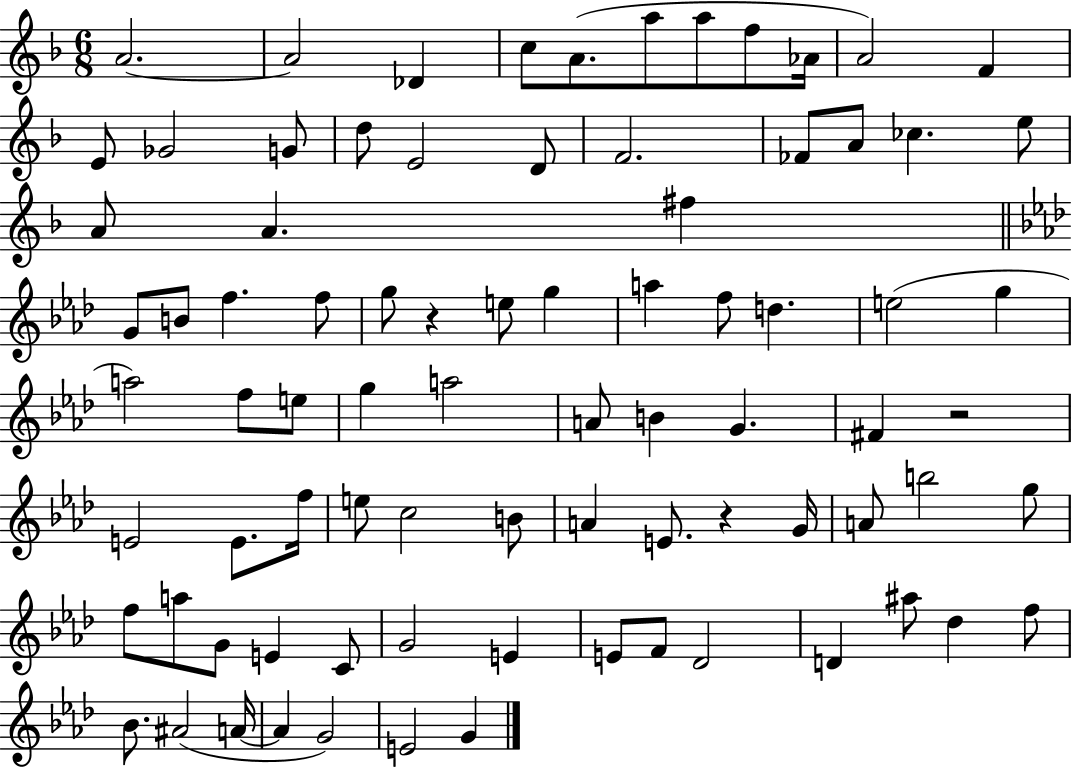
X:1
T:
M:6/8
L:1/8
K:F
A6- | A4 _D2 | c (A3/2 a a f _A/2 | A4) F2 |
E _G4 =G | d E4 D | F6 | _F A _c3 e |
A A3 ^f2 ||
K:Fm
G =B f3 f | g z2 =e g2 | =a2 f =d3 | (=e4 g2 |
=a4) f =e | g2 =a4 | =A =B2 G3 | ^F2 z4 |
=E4 =E3/2 f/2 | =e c4 =B | =A2 =E3/2 z2 G/2 | =A =b4 g |
f =a G =E2 C | G4 =E2 | =E F D4 | =D2 ^a _d2 f |
B3/2 (^A4 =A/2- | =A2 G4) | =E4 G2 |]